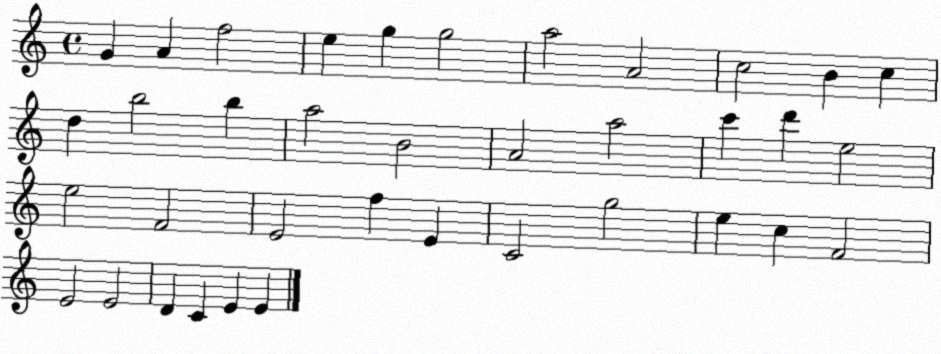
X:1
T:
M:C
L:1/8
K:C
G2 A2 f4 | e2 g2 g4 | a4 A4 | c4 B2 c2 |
d2 b4 b2 | a4 B4 | A4 a4 | c'2 d'2 e4 |
e4 F4 | E4 f2 E2 | C4 g4 | e2 c2 F4 |
E4 E4 | D2 C2 E2 E2 |]